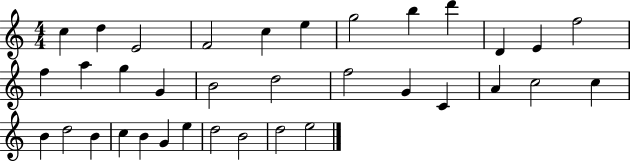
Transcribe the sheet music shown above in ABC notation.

X:1
T:
M:4/4
L:1/8
K:C
c2 d2 E4 | F4 c2 e2 | g4 b2 d'2 | D2 E2 f4 |
f2 a2 g2 G2 | B4 d4 | f4 G2 C2 | A2 c4 c2 |
B2 d4 B2 | c2 B2 G2 e2 | d4 B4 | d4 e4 |]